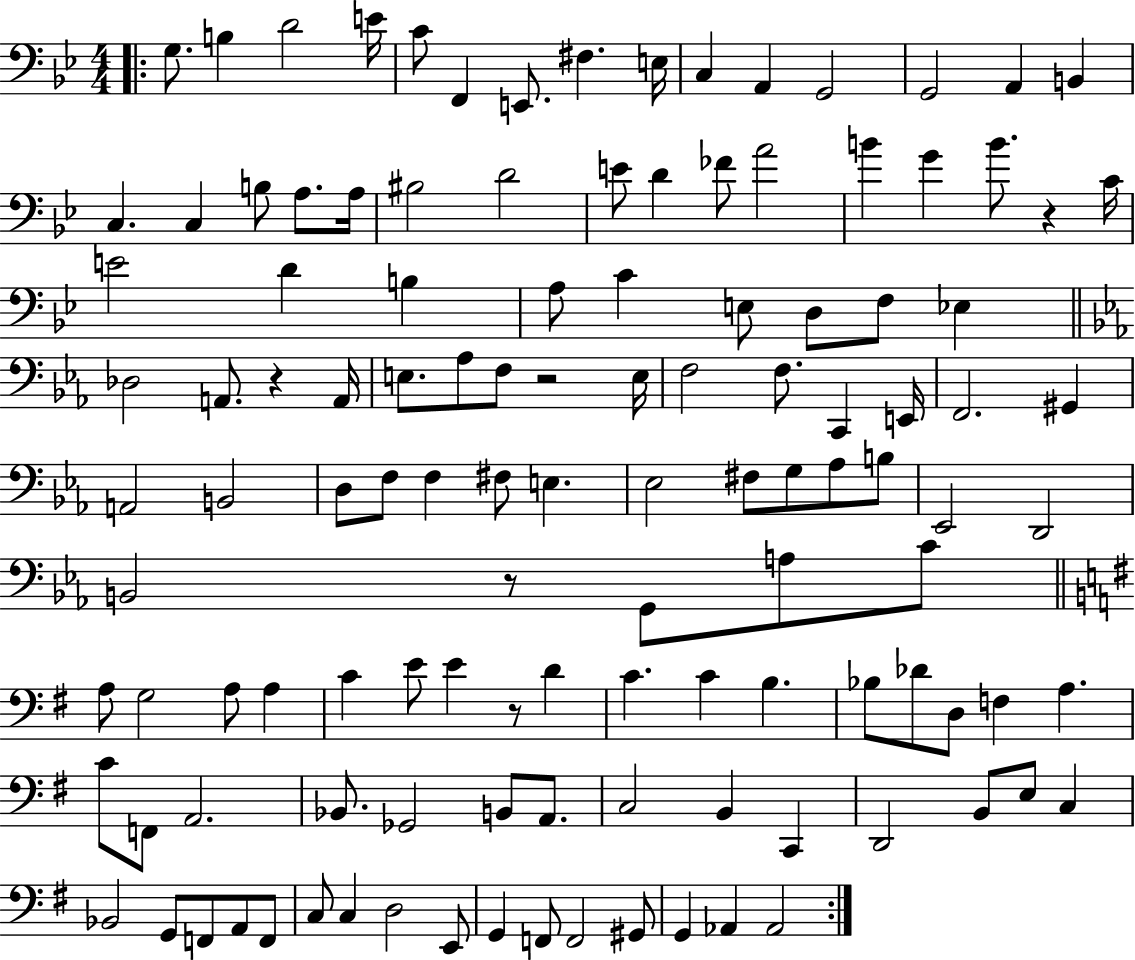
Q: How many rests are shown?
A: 5